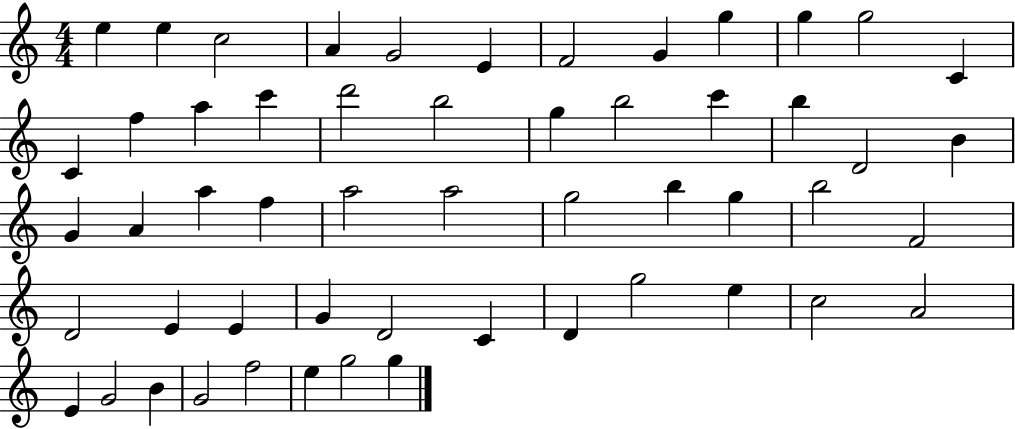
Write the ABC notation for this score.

X:1
T:
M:4/4
L:1/8
K:C
e2 e2 c4 | A2 G4 E2 | F4 G2 g2 | g2 g4 C2 |
C2 f2 a2 c'2 | d'4 b4 | g2 b4 c'2 | b2 D4 B2 |
G2 A2 a2 f2 | a4 a4 | g4 b2 g2 | b4 F4 |
D4 E2 E2 | G2 D4 C2 | D2 g4 e2 | c4 A4 |
E2 G4 B2 | G4 f4 | e2 g4 g2 |]